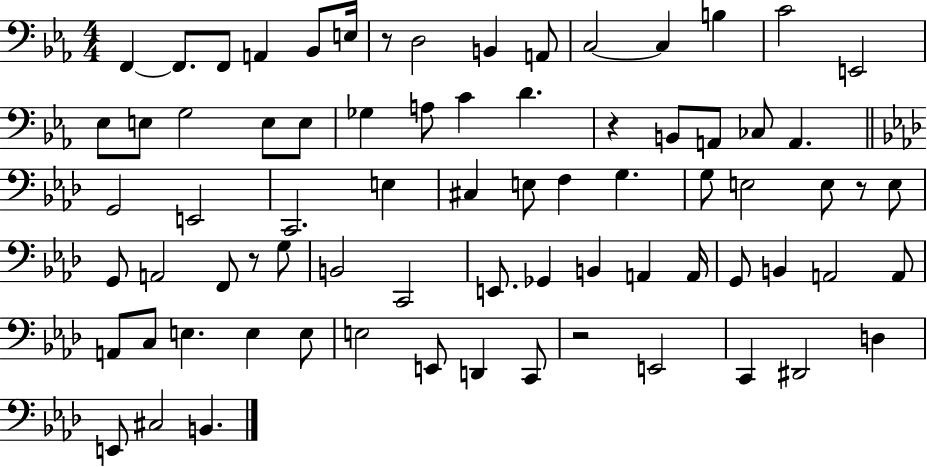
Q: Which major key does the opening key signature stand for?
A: Eb major